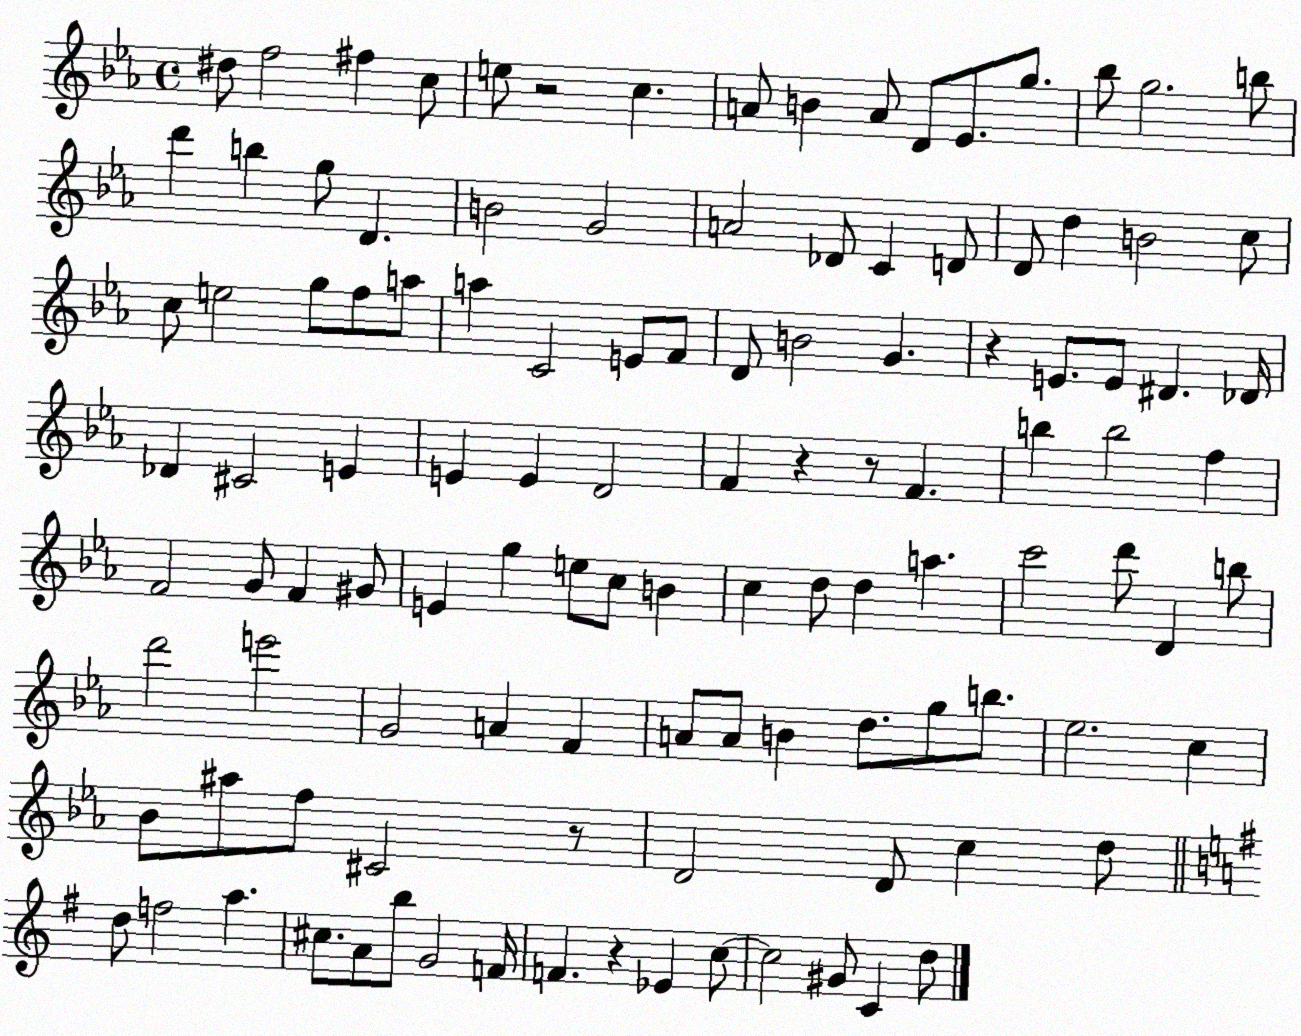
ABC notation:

X:1
T:
M:C
L:1/8
K:Eb
^d f4 ^f2 c | =e z4 c3 | =A =B2 =A D E3/2 g3/2 | b g6 =b |
d'2 =b2 g D3 | =B4 G4 | =A4 _D C2 =D | D d2 =B4 c |
c =e4 g f =a | =a2 C4 =E F | D =B4 G3 | z2 =E3/2 =E ^D3 _D/2 |
_D2 ^C4 =E2 | =E2 =E2 D4 | F2 z2 z F3 | =b2 =b4 f2 |
F4 G F2 ^G | =E2 g2 =e c =B2 | c2 d d2 =a3 | c'4 d' D2 =b |
d'4 =e'4 | G4 =A2 F2 | =A =A =B2 d3/2 g =b3/2 | e6 c2 |
B ^a f ^C4 z | D4 D c2 d ||
K:G
d =f4 a3 | ^c3/2 A b G4 =F/2 | =F3 z2 _E2 c- | c4 ^G C2 d |]